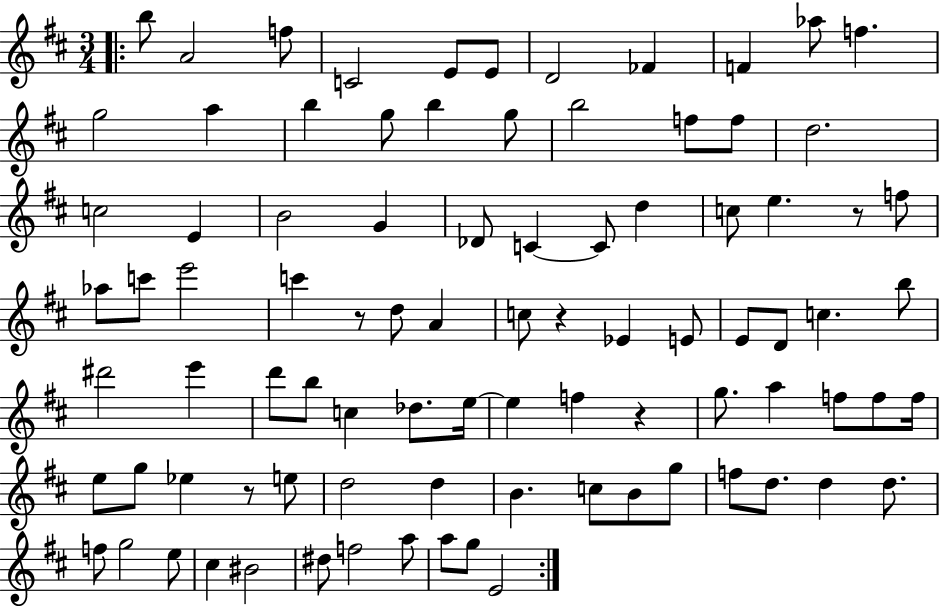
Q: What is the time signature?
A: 3/4